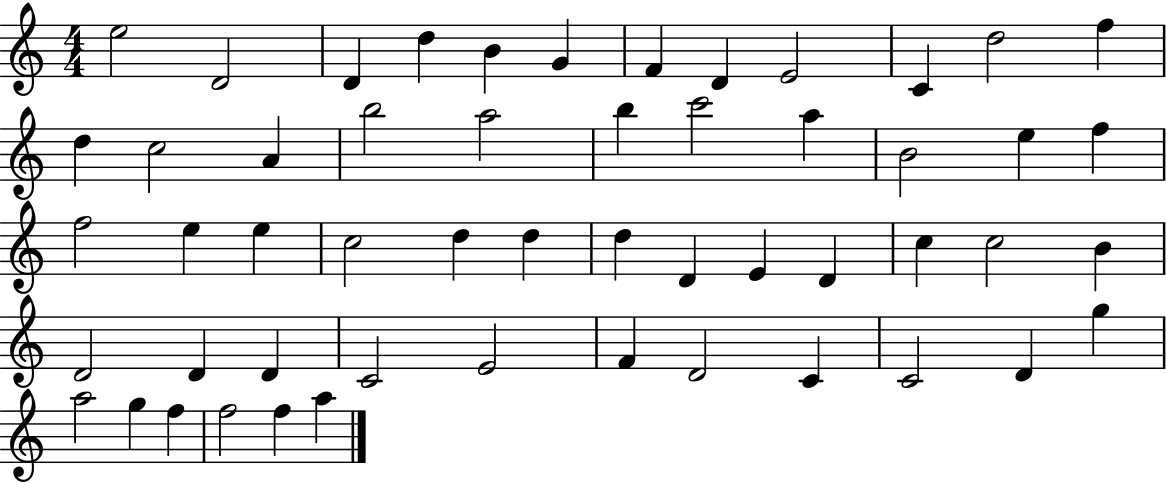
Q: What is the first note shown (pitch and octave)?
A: E5